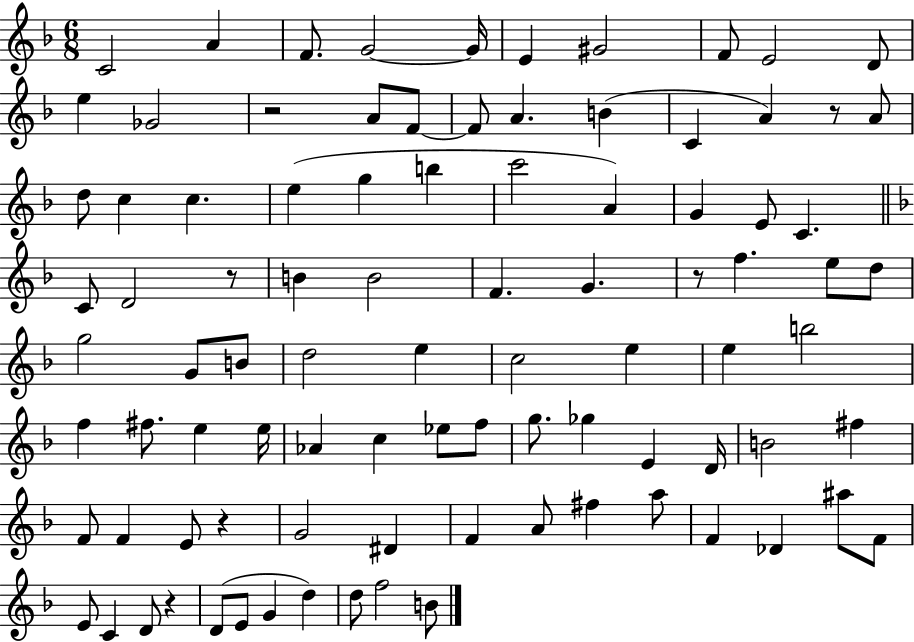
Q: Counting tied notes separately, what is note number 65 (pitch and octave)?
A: F4